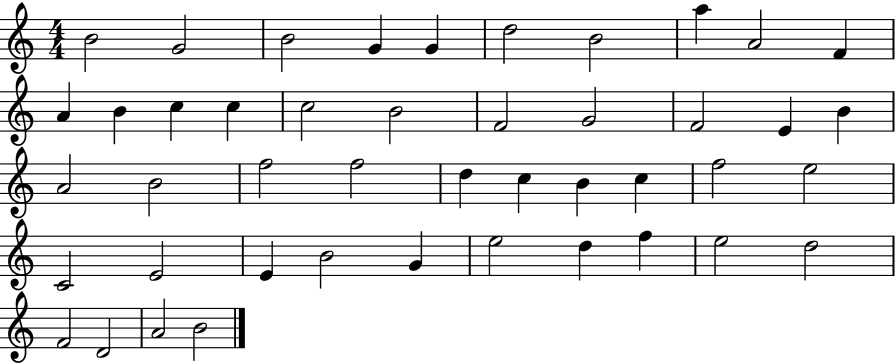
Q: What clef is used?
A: treble